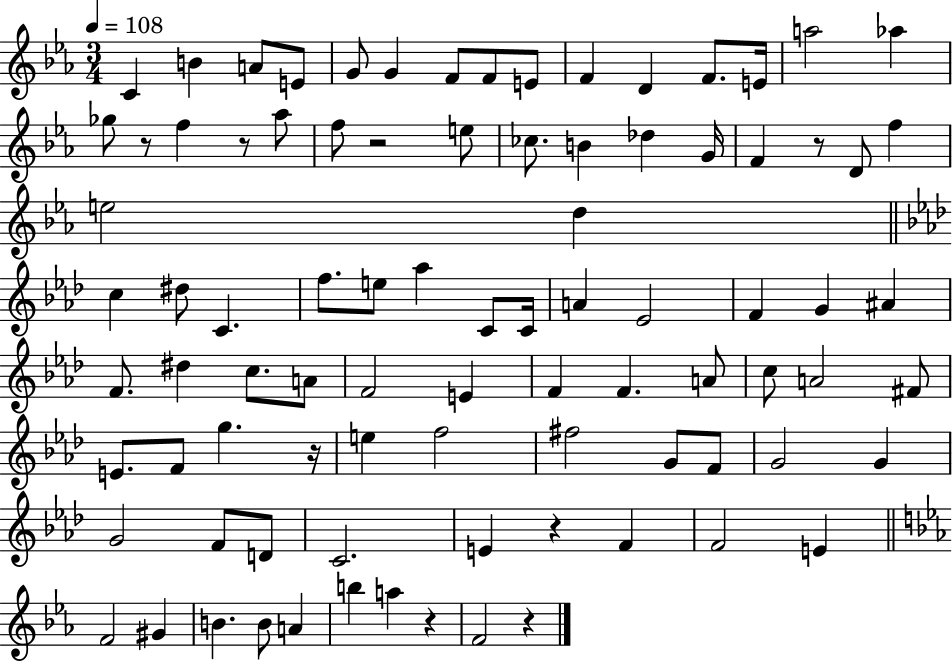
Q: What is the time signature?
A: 3/4